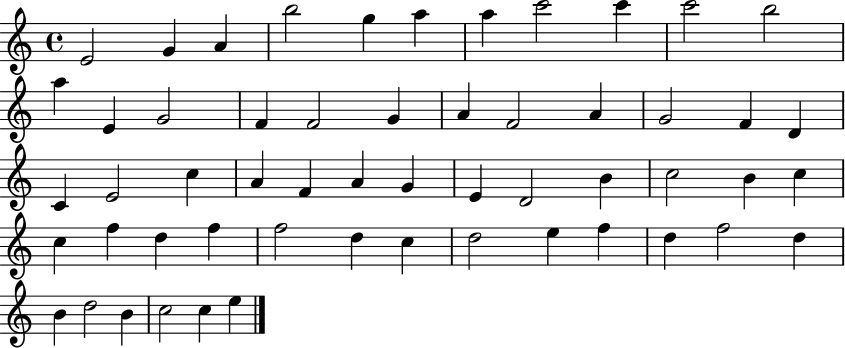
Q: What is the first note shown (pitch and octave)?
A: E4